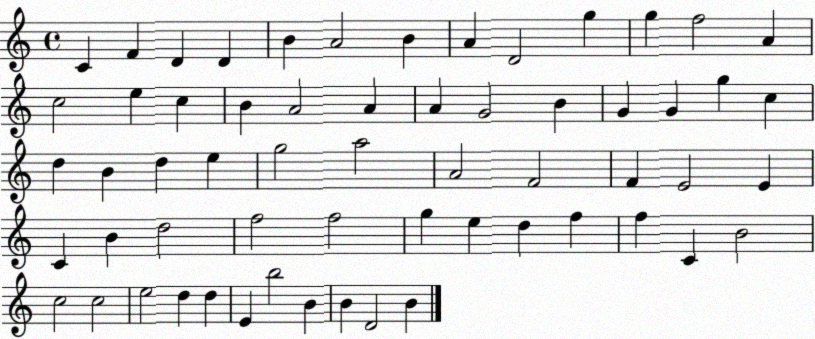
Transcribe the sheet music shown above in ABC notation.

X:1
T:
M:C
L:1/8
K:C
C2 F2 D2 D2 | B2 A4 B2 | A2 D4 g2 | g2 f4 A2 |
c4 e2 c2 | B2 A4 A2 | A2 G4 B2 | G2 G2 g2 c2 |
d2 B2 d2 e2 | g4 a4 | A4 F4 | F2 E4 E2 |
C2 B2 d4 | f4 f4 | g2 e2 d2 f2 | f2 C2 B4 |
c4 c4 | e4 d2 d2 | E2 b4 B2 | B2 D4 B2 |]